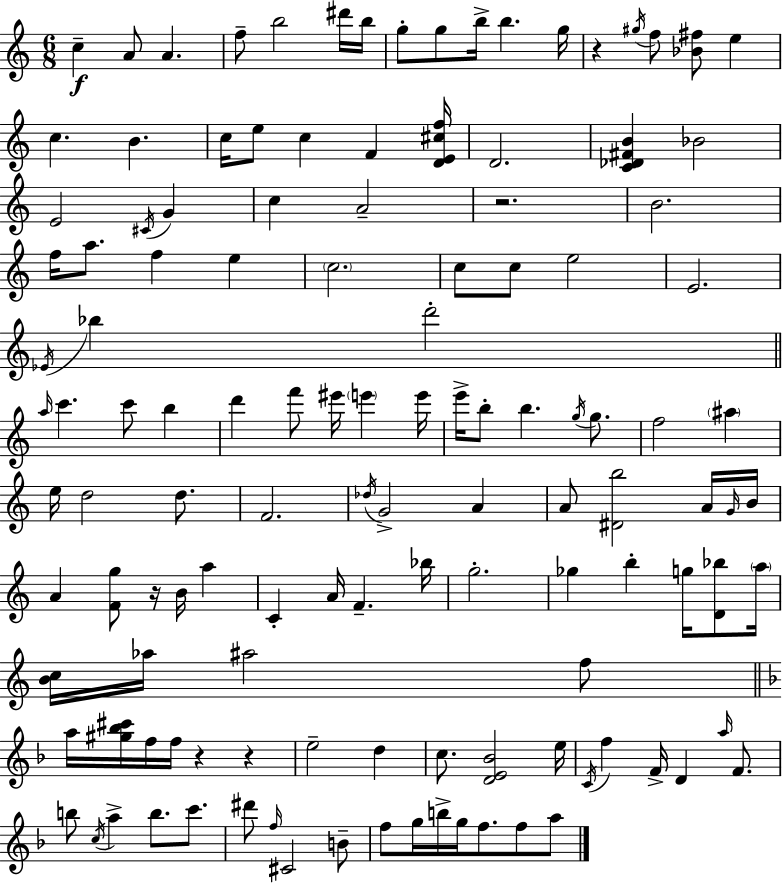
C5/q A4/e A4/q. F5/e B5/h D#6/s B5/s G5/e G5/e B5/s B5/q. G5/s R/q {G#5/s} F5/e [Bb4,F#5]/e E5/q C5/q. B4/q. C5/s E5/e C5/q F4/q [D4,E4,C#5,F5]/s D4/h. [C4,Db4,F#4,B4]/q Bb4/h E4/h {C#4/s} G4/q C5/q A4/h R/h. B4/h. F5/s A5/e. F5/q E5/q C5/h. C5/e C5/e E5/h E4/h. {Eb4/s} Bb5/q D6/h {A5/s} C6/q. C6/e B5/q D6/q F6/e E#6/s E6/q E6/s E6/s B5/e B5/q. {G5/s} G5/e. F5/h A#5/q E5/s D5/h D5/e. F4/h. {Db5/s} G4/h A4/q A4/e [D#4,B5]/h A4/s {G4/s} B4/s A4/q [F4,G5]/e R/s B4/s A5/q C4/q A4/s F4/q. Bb5/s G5/h. Gb5/q B5/q G5/s [D4,Bb5]/e A5/s [B4,C5]/s Ab5/s A#5/h F5/e A5/s [G#5,Bb5,C#6]/s F5/s F5/s R/q R/q E5/h D5/q C5/e. [D4,E4,Bb4]/h E5/s {C4/s} F5/q F4/s D4/q {A5/s} F4/e. B5/e {C5/s} A5/q B5/e. C6/e. D#6/e {F5/s} C#4/h B4/e F5/e G5/s B5/s G5/s F5/e. F5/e A5/e